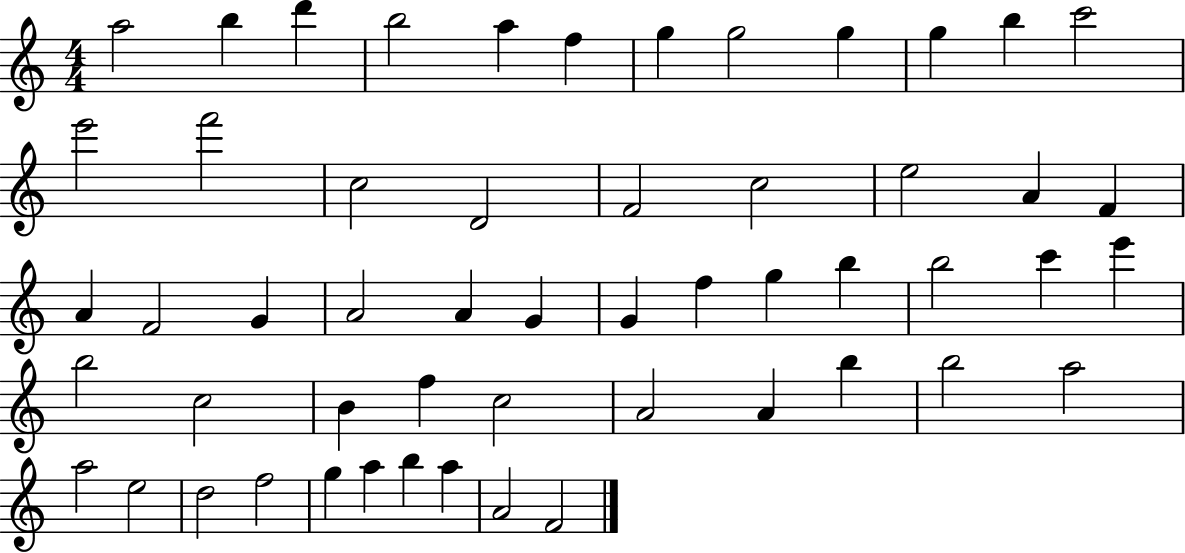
X:1
T:
M:4/4
L:1/8
K:C
a4 b2 d'2 | b4 a2 f2 | g2 g4 g2 | g2 b2 c'4 |
e'4 f'4 | c4 D4 | F4 c4 | e4 A2 F2 |
A2 F4 G2 | A4 A2 G2 | G2 f2 g2 b2 | b4 c'2 e'2 |
b4 c4 | B2 f2 c4 | A4 A2 b2 | b4 a4 |
a4 e4 | d4 f4 | g2 a2 b2 a2 | A4 F4 |]